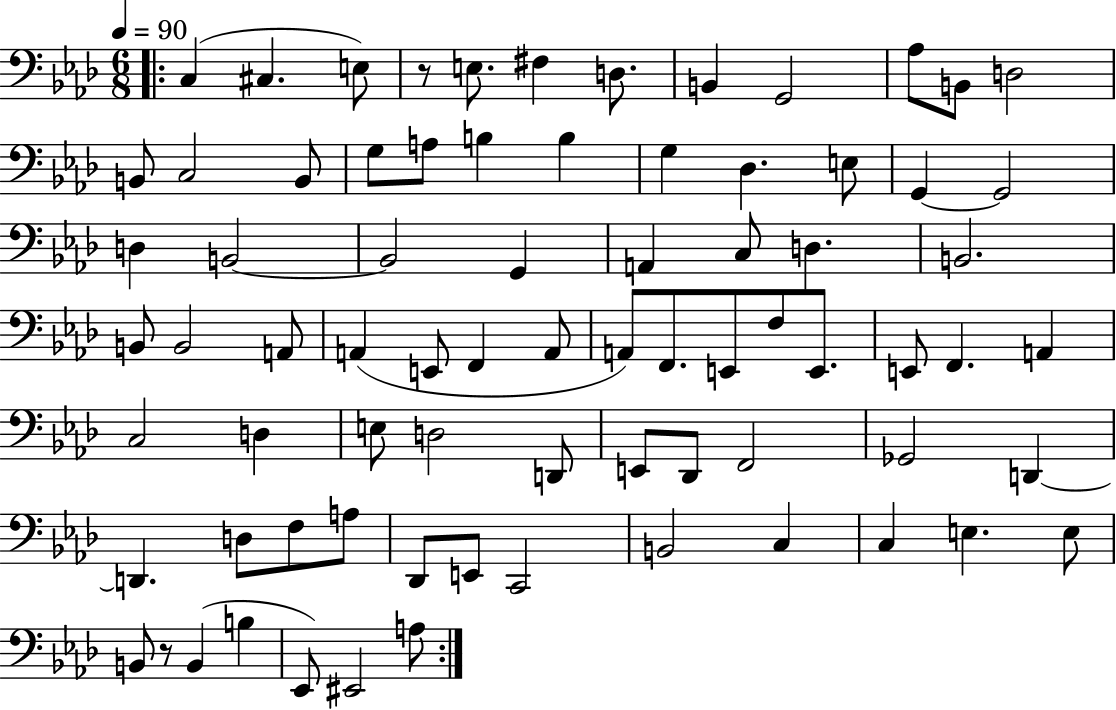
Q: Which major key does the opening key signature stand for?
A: Ab major